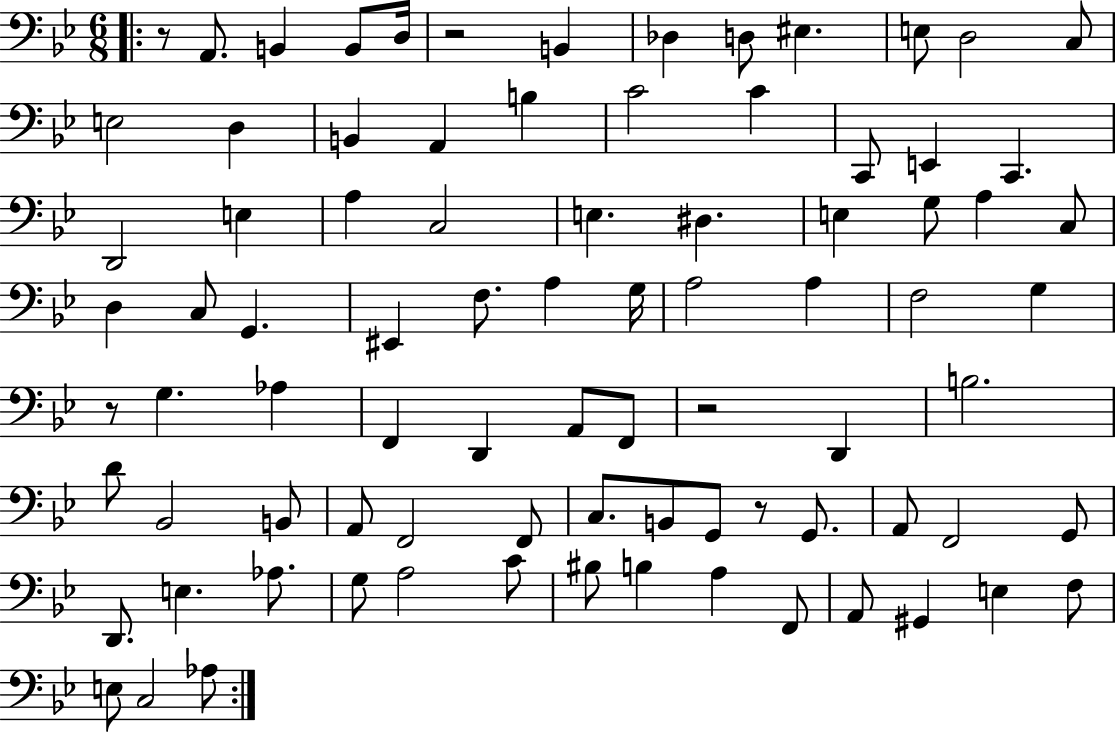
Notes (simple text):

R/e A2/e. B2/q B2/e D3/s R/h B2/q Db3/q D3/e E#3/q. E3/e D3/h C3/e E3/h D3/q B2/q A2/q B3/q C4/h C4/q C2/e E2/q C2/q. D2/h E3/q A3/q C3/h E3/q. D#3/q. E3/q G3/e A3/q C3/e D3/q C3/e G2/q. E#2/q F3/e. A3/q G3/s A3/h A3/q F3/h G3/q R/e G3/q. Ab3/q F2/q D2/q A2/e F2/e R/h D2/q B3/h. D4/e Bb2/h B2/e A2/e F2/h F2/e C3/e. B2/e G2/e R/e G2/e. A2/e F2/h G2/e D2/e. E3/q. Ab3/e. G3/e A3/h C4/e B#3/e B3/q A3/q F2/e A2/e G#2/q E3/q F3/e E3/e C3/h Ab3/e